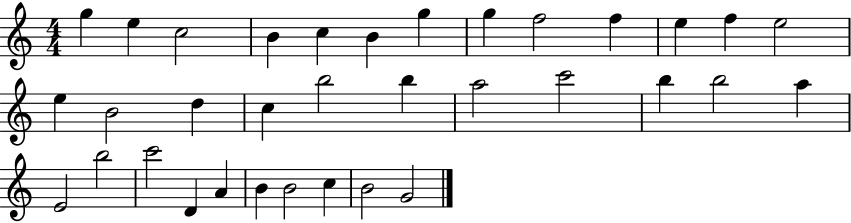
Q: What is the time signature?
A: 4/4